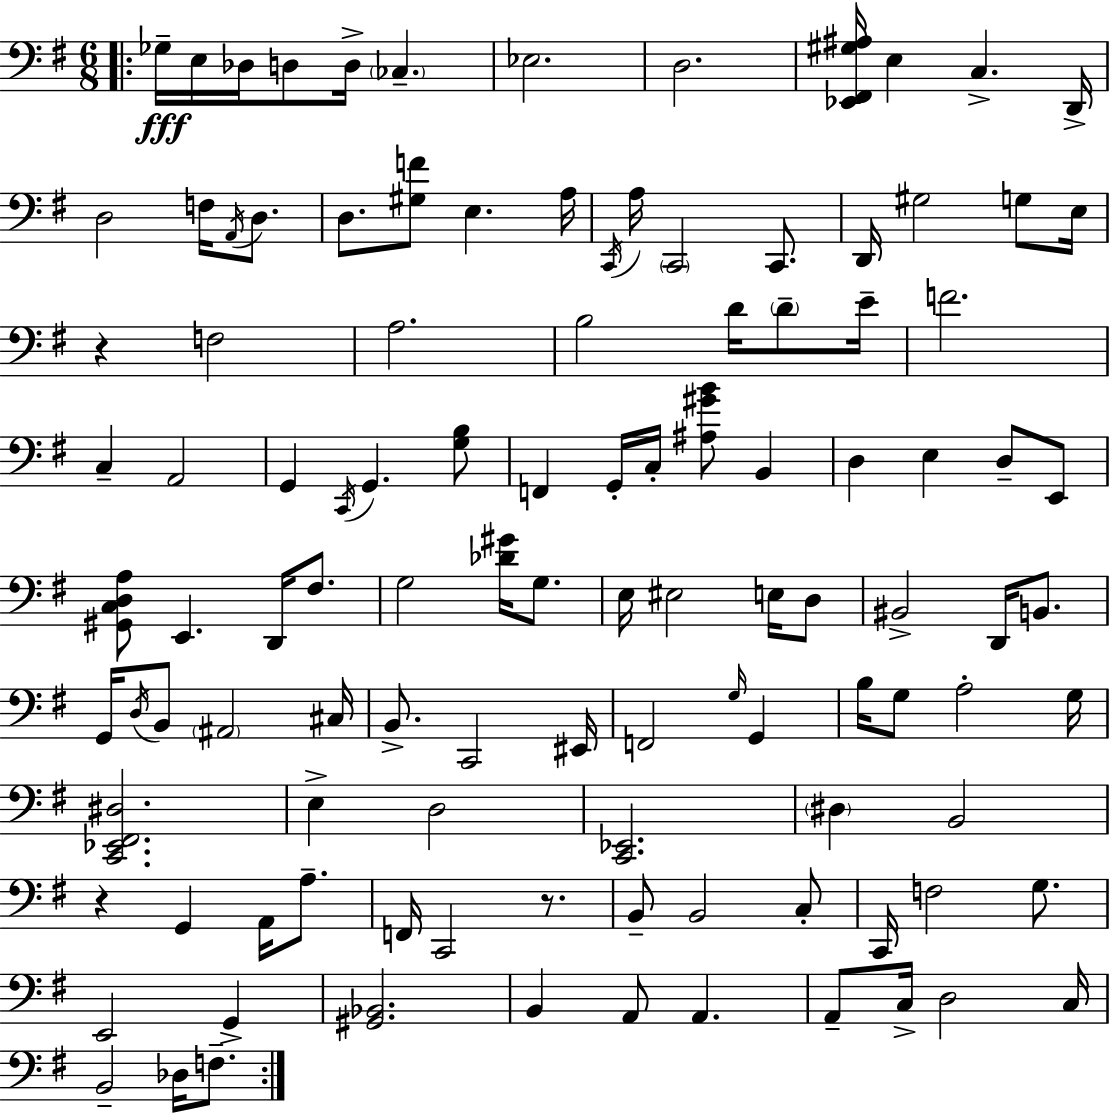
X:1
T:
M:6/8
L:1/8
K:G clef=bass
|: !fff!!tenuto!_G,/2 E,/2 _D,/2 =D, !accent!=D,/2 !tenuto!_C,3 | _E,6 | D,6 | [_E,,F,,^G,^A,]/2 =E,2 !accent!C,3 !accent!D,,/2 |
D,4 =F,/2 {/A,,/2} D,3/2 | D,3/2 [^G,=F] E,3 A,/2 | {/C,,/2} A,/2 C,,4 C,,3/2 | D,,/2 ^G,4 =G, E,/2 |
z2 =F,4 | A,6 | B,4 D/2 !tenuto!D !tenuto!E/2 | =F6 |
!tenuto!C,2 A,,4 | G,,2 {/C,,/2} G,,3 [G,B,] | =F,,2 .G,,/2 .C,/2 [^A,^GB] B,,2 | D,2 E,2 !tenuto!D, E,, |
[^G,,C,D,A,] E,,3 D,,/2 F,3/2 | G,4 [_D^G]/2 =G,3/2 | E,/2 ^E,4 =E,/2 D, | !accent!^B,,4 D,,/2 =B,,3/2 |
G,,/2 {/D,/2} B,, ^A,,4 ^C,/2 | !accent!B,,3/2 C,,4 ^E,,/2 | =F,,4 {G,/2} G,,2 | B,/2 G, .A,4 G,/2 |
[C,,_E,,F,,^D,]6 | !accent!E,2 D,4 | [C,,_E,,]6 | ^D,2 B,,4 |
z2 G,,2 A,,/2 !tenuto!A,3/2 | =F,,/2 C,,4 z3/2 | !tenuto!B,, B,,4 .C, | C,,/2 =F,4 G,3/2 |
E,,4 !accent!G,,2 | [^G,,_B,,]6 | B,,2 A,, A,,3 | !tenuto!A,, !accent!C,/2 D,4 C,/2 |
!tenuto!B,,4 _D,/2 !tenuto!=F,3/2 :|